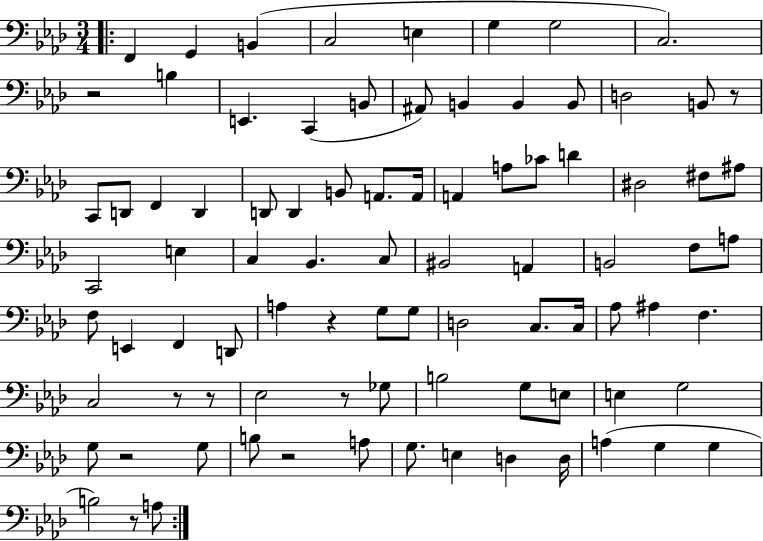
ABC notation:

X:1
T:
M:3/4
L:1/8
K:Ab clef=bass
|: F,,2 G,,2 (=B,,2 | C,4 =E,2 | G,2 G,4 | C,6) |
z4 =B,2 | =E,,3 (C,,2 =B,, | ^A,,) =B,,2 =B,,2 =B,, | =D,4 =B,, z |
C,, =D,, F,,2 =D,,2 | =D,, =D,,2 =B,, =A,,3/2 =A,,/2 | =A,,2 =A, _C =D2 | ^D,4 ^F, ^A, |
C,,4 =E,2 | C,2 B,,3 C, | ^B,,4 =A,,2 | =B,,4 F, =A, |
F, =E,,2 F,,2 =D,, | =A,2 z2 G, G, | =D,4 C,3/2 C,/2 | A, ^A,2 F,3 |
C,4 z z | E,4 z _G, | =B,4 G, =E, | =E,2 G,4 |
G, z4 G, | =B, z4 =A, | G,3/2 =E,2 =D,2 =D,/2 | (=A,2 G,2 G,2 |
=B,4) z =A, :|